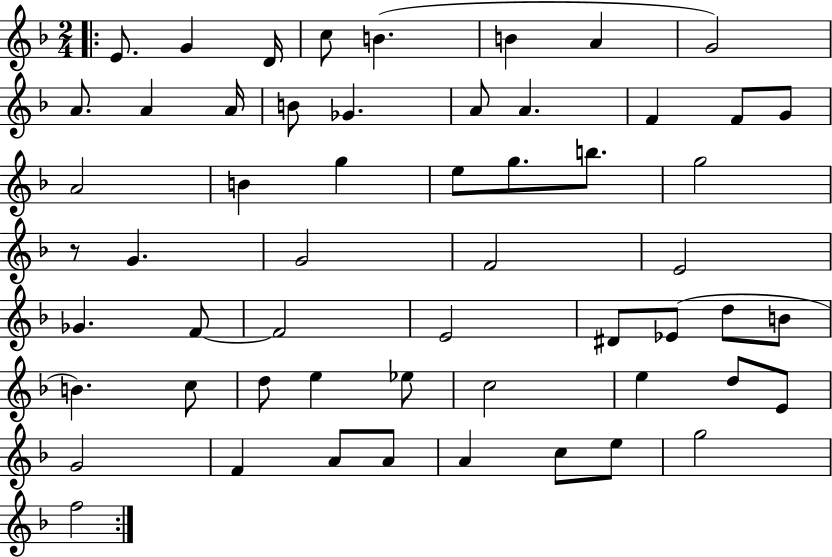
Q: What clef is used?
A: treble